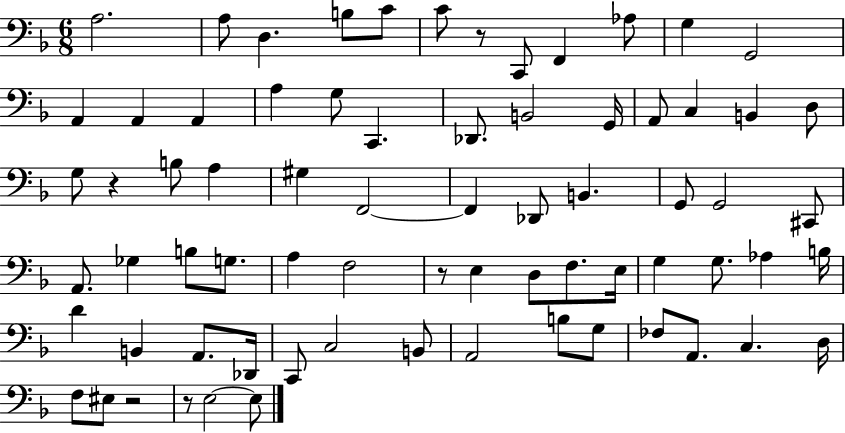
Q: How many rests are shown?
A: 5